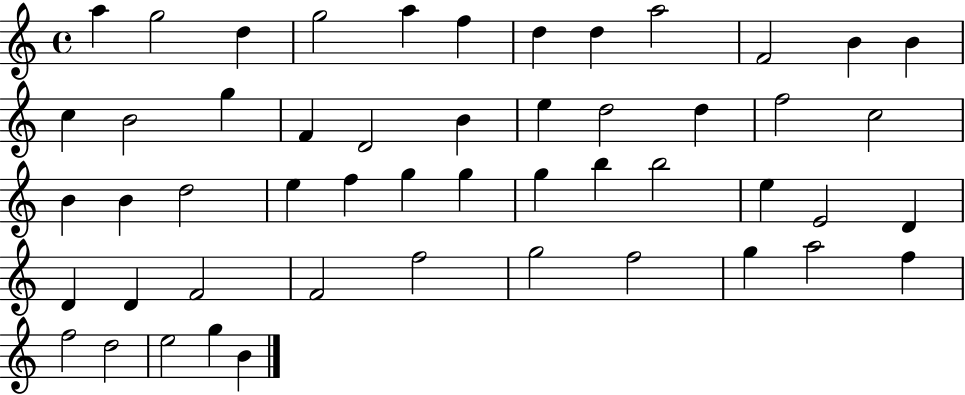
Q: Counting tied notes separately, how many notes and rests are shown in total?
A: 51